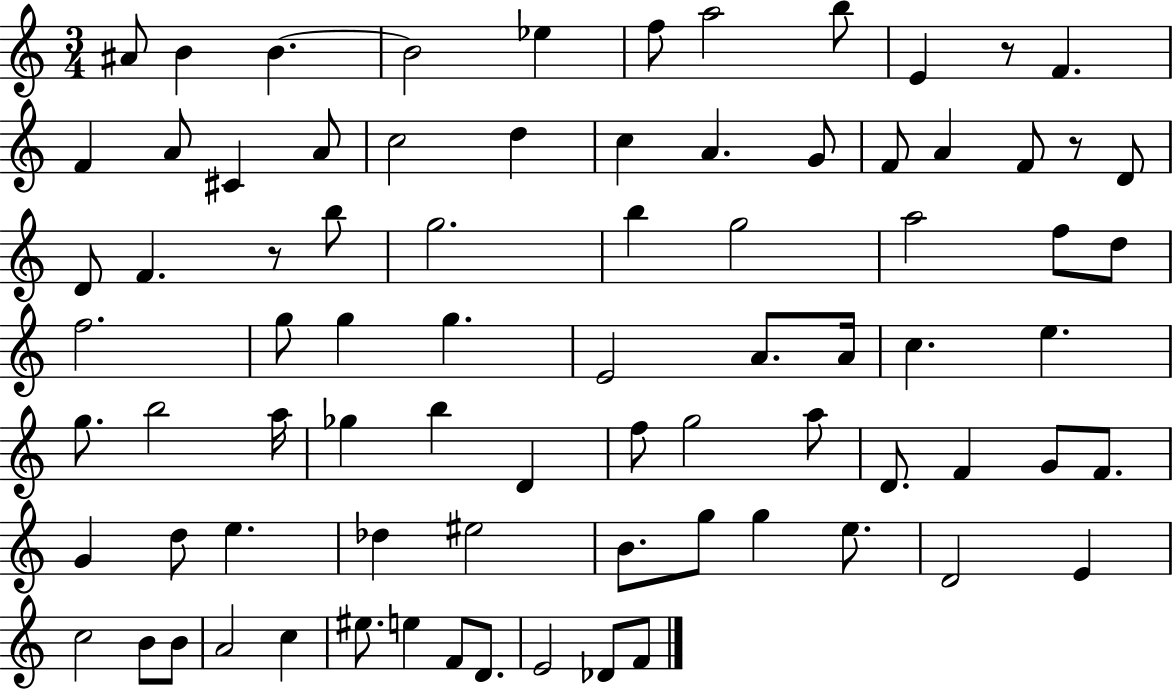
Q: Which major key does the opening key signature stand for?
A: C major